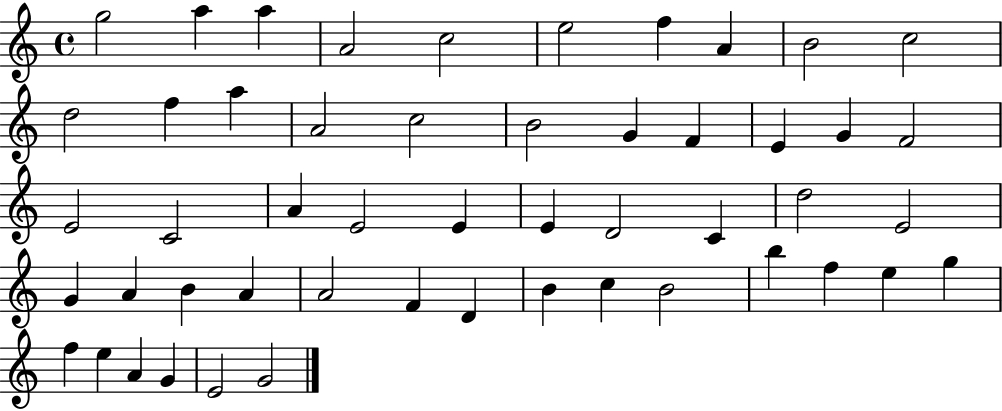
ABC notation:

X:1
T:
M:C
L:1/8
K:C
g4 a2 a2 | A4 c4 | e4 f2 A2 | B4 c4 |
d4 f2 a2 | A4 c4 | B4 G2 F2 | E2 G2 F4 |
E4 C4 | A2 E4 E2 | E2 D4 C2 | d4 E4 |
G2 A2 B2 A2 | A4 F2 D2 | B2 c2 B4 | b2 f2 e2 g2 |
f2 e2 A2 G2 | E4 G4 |]